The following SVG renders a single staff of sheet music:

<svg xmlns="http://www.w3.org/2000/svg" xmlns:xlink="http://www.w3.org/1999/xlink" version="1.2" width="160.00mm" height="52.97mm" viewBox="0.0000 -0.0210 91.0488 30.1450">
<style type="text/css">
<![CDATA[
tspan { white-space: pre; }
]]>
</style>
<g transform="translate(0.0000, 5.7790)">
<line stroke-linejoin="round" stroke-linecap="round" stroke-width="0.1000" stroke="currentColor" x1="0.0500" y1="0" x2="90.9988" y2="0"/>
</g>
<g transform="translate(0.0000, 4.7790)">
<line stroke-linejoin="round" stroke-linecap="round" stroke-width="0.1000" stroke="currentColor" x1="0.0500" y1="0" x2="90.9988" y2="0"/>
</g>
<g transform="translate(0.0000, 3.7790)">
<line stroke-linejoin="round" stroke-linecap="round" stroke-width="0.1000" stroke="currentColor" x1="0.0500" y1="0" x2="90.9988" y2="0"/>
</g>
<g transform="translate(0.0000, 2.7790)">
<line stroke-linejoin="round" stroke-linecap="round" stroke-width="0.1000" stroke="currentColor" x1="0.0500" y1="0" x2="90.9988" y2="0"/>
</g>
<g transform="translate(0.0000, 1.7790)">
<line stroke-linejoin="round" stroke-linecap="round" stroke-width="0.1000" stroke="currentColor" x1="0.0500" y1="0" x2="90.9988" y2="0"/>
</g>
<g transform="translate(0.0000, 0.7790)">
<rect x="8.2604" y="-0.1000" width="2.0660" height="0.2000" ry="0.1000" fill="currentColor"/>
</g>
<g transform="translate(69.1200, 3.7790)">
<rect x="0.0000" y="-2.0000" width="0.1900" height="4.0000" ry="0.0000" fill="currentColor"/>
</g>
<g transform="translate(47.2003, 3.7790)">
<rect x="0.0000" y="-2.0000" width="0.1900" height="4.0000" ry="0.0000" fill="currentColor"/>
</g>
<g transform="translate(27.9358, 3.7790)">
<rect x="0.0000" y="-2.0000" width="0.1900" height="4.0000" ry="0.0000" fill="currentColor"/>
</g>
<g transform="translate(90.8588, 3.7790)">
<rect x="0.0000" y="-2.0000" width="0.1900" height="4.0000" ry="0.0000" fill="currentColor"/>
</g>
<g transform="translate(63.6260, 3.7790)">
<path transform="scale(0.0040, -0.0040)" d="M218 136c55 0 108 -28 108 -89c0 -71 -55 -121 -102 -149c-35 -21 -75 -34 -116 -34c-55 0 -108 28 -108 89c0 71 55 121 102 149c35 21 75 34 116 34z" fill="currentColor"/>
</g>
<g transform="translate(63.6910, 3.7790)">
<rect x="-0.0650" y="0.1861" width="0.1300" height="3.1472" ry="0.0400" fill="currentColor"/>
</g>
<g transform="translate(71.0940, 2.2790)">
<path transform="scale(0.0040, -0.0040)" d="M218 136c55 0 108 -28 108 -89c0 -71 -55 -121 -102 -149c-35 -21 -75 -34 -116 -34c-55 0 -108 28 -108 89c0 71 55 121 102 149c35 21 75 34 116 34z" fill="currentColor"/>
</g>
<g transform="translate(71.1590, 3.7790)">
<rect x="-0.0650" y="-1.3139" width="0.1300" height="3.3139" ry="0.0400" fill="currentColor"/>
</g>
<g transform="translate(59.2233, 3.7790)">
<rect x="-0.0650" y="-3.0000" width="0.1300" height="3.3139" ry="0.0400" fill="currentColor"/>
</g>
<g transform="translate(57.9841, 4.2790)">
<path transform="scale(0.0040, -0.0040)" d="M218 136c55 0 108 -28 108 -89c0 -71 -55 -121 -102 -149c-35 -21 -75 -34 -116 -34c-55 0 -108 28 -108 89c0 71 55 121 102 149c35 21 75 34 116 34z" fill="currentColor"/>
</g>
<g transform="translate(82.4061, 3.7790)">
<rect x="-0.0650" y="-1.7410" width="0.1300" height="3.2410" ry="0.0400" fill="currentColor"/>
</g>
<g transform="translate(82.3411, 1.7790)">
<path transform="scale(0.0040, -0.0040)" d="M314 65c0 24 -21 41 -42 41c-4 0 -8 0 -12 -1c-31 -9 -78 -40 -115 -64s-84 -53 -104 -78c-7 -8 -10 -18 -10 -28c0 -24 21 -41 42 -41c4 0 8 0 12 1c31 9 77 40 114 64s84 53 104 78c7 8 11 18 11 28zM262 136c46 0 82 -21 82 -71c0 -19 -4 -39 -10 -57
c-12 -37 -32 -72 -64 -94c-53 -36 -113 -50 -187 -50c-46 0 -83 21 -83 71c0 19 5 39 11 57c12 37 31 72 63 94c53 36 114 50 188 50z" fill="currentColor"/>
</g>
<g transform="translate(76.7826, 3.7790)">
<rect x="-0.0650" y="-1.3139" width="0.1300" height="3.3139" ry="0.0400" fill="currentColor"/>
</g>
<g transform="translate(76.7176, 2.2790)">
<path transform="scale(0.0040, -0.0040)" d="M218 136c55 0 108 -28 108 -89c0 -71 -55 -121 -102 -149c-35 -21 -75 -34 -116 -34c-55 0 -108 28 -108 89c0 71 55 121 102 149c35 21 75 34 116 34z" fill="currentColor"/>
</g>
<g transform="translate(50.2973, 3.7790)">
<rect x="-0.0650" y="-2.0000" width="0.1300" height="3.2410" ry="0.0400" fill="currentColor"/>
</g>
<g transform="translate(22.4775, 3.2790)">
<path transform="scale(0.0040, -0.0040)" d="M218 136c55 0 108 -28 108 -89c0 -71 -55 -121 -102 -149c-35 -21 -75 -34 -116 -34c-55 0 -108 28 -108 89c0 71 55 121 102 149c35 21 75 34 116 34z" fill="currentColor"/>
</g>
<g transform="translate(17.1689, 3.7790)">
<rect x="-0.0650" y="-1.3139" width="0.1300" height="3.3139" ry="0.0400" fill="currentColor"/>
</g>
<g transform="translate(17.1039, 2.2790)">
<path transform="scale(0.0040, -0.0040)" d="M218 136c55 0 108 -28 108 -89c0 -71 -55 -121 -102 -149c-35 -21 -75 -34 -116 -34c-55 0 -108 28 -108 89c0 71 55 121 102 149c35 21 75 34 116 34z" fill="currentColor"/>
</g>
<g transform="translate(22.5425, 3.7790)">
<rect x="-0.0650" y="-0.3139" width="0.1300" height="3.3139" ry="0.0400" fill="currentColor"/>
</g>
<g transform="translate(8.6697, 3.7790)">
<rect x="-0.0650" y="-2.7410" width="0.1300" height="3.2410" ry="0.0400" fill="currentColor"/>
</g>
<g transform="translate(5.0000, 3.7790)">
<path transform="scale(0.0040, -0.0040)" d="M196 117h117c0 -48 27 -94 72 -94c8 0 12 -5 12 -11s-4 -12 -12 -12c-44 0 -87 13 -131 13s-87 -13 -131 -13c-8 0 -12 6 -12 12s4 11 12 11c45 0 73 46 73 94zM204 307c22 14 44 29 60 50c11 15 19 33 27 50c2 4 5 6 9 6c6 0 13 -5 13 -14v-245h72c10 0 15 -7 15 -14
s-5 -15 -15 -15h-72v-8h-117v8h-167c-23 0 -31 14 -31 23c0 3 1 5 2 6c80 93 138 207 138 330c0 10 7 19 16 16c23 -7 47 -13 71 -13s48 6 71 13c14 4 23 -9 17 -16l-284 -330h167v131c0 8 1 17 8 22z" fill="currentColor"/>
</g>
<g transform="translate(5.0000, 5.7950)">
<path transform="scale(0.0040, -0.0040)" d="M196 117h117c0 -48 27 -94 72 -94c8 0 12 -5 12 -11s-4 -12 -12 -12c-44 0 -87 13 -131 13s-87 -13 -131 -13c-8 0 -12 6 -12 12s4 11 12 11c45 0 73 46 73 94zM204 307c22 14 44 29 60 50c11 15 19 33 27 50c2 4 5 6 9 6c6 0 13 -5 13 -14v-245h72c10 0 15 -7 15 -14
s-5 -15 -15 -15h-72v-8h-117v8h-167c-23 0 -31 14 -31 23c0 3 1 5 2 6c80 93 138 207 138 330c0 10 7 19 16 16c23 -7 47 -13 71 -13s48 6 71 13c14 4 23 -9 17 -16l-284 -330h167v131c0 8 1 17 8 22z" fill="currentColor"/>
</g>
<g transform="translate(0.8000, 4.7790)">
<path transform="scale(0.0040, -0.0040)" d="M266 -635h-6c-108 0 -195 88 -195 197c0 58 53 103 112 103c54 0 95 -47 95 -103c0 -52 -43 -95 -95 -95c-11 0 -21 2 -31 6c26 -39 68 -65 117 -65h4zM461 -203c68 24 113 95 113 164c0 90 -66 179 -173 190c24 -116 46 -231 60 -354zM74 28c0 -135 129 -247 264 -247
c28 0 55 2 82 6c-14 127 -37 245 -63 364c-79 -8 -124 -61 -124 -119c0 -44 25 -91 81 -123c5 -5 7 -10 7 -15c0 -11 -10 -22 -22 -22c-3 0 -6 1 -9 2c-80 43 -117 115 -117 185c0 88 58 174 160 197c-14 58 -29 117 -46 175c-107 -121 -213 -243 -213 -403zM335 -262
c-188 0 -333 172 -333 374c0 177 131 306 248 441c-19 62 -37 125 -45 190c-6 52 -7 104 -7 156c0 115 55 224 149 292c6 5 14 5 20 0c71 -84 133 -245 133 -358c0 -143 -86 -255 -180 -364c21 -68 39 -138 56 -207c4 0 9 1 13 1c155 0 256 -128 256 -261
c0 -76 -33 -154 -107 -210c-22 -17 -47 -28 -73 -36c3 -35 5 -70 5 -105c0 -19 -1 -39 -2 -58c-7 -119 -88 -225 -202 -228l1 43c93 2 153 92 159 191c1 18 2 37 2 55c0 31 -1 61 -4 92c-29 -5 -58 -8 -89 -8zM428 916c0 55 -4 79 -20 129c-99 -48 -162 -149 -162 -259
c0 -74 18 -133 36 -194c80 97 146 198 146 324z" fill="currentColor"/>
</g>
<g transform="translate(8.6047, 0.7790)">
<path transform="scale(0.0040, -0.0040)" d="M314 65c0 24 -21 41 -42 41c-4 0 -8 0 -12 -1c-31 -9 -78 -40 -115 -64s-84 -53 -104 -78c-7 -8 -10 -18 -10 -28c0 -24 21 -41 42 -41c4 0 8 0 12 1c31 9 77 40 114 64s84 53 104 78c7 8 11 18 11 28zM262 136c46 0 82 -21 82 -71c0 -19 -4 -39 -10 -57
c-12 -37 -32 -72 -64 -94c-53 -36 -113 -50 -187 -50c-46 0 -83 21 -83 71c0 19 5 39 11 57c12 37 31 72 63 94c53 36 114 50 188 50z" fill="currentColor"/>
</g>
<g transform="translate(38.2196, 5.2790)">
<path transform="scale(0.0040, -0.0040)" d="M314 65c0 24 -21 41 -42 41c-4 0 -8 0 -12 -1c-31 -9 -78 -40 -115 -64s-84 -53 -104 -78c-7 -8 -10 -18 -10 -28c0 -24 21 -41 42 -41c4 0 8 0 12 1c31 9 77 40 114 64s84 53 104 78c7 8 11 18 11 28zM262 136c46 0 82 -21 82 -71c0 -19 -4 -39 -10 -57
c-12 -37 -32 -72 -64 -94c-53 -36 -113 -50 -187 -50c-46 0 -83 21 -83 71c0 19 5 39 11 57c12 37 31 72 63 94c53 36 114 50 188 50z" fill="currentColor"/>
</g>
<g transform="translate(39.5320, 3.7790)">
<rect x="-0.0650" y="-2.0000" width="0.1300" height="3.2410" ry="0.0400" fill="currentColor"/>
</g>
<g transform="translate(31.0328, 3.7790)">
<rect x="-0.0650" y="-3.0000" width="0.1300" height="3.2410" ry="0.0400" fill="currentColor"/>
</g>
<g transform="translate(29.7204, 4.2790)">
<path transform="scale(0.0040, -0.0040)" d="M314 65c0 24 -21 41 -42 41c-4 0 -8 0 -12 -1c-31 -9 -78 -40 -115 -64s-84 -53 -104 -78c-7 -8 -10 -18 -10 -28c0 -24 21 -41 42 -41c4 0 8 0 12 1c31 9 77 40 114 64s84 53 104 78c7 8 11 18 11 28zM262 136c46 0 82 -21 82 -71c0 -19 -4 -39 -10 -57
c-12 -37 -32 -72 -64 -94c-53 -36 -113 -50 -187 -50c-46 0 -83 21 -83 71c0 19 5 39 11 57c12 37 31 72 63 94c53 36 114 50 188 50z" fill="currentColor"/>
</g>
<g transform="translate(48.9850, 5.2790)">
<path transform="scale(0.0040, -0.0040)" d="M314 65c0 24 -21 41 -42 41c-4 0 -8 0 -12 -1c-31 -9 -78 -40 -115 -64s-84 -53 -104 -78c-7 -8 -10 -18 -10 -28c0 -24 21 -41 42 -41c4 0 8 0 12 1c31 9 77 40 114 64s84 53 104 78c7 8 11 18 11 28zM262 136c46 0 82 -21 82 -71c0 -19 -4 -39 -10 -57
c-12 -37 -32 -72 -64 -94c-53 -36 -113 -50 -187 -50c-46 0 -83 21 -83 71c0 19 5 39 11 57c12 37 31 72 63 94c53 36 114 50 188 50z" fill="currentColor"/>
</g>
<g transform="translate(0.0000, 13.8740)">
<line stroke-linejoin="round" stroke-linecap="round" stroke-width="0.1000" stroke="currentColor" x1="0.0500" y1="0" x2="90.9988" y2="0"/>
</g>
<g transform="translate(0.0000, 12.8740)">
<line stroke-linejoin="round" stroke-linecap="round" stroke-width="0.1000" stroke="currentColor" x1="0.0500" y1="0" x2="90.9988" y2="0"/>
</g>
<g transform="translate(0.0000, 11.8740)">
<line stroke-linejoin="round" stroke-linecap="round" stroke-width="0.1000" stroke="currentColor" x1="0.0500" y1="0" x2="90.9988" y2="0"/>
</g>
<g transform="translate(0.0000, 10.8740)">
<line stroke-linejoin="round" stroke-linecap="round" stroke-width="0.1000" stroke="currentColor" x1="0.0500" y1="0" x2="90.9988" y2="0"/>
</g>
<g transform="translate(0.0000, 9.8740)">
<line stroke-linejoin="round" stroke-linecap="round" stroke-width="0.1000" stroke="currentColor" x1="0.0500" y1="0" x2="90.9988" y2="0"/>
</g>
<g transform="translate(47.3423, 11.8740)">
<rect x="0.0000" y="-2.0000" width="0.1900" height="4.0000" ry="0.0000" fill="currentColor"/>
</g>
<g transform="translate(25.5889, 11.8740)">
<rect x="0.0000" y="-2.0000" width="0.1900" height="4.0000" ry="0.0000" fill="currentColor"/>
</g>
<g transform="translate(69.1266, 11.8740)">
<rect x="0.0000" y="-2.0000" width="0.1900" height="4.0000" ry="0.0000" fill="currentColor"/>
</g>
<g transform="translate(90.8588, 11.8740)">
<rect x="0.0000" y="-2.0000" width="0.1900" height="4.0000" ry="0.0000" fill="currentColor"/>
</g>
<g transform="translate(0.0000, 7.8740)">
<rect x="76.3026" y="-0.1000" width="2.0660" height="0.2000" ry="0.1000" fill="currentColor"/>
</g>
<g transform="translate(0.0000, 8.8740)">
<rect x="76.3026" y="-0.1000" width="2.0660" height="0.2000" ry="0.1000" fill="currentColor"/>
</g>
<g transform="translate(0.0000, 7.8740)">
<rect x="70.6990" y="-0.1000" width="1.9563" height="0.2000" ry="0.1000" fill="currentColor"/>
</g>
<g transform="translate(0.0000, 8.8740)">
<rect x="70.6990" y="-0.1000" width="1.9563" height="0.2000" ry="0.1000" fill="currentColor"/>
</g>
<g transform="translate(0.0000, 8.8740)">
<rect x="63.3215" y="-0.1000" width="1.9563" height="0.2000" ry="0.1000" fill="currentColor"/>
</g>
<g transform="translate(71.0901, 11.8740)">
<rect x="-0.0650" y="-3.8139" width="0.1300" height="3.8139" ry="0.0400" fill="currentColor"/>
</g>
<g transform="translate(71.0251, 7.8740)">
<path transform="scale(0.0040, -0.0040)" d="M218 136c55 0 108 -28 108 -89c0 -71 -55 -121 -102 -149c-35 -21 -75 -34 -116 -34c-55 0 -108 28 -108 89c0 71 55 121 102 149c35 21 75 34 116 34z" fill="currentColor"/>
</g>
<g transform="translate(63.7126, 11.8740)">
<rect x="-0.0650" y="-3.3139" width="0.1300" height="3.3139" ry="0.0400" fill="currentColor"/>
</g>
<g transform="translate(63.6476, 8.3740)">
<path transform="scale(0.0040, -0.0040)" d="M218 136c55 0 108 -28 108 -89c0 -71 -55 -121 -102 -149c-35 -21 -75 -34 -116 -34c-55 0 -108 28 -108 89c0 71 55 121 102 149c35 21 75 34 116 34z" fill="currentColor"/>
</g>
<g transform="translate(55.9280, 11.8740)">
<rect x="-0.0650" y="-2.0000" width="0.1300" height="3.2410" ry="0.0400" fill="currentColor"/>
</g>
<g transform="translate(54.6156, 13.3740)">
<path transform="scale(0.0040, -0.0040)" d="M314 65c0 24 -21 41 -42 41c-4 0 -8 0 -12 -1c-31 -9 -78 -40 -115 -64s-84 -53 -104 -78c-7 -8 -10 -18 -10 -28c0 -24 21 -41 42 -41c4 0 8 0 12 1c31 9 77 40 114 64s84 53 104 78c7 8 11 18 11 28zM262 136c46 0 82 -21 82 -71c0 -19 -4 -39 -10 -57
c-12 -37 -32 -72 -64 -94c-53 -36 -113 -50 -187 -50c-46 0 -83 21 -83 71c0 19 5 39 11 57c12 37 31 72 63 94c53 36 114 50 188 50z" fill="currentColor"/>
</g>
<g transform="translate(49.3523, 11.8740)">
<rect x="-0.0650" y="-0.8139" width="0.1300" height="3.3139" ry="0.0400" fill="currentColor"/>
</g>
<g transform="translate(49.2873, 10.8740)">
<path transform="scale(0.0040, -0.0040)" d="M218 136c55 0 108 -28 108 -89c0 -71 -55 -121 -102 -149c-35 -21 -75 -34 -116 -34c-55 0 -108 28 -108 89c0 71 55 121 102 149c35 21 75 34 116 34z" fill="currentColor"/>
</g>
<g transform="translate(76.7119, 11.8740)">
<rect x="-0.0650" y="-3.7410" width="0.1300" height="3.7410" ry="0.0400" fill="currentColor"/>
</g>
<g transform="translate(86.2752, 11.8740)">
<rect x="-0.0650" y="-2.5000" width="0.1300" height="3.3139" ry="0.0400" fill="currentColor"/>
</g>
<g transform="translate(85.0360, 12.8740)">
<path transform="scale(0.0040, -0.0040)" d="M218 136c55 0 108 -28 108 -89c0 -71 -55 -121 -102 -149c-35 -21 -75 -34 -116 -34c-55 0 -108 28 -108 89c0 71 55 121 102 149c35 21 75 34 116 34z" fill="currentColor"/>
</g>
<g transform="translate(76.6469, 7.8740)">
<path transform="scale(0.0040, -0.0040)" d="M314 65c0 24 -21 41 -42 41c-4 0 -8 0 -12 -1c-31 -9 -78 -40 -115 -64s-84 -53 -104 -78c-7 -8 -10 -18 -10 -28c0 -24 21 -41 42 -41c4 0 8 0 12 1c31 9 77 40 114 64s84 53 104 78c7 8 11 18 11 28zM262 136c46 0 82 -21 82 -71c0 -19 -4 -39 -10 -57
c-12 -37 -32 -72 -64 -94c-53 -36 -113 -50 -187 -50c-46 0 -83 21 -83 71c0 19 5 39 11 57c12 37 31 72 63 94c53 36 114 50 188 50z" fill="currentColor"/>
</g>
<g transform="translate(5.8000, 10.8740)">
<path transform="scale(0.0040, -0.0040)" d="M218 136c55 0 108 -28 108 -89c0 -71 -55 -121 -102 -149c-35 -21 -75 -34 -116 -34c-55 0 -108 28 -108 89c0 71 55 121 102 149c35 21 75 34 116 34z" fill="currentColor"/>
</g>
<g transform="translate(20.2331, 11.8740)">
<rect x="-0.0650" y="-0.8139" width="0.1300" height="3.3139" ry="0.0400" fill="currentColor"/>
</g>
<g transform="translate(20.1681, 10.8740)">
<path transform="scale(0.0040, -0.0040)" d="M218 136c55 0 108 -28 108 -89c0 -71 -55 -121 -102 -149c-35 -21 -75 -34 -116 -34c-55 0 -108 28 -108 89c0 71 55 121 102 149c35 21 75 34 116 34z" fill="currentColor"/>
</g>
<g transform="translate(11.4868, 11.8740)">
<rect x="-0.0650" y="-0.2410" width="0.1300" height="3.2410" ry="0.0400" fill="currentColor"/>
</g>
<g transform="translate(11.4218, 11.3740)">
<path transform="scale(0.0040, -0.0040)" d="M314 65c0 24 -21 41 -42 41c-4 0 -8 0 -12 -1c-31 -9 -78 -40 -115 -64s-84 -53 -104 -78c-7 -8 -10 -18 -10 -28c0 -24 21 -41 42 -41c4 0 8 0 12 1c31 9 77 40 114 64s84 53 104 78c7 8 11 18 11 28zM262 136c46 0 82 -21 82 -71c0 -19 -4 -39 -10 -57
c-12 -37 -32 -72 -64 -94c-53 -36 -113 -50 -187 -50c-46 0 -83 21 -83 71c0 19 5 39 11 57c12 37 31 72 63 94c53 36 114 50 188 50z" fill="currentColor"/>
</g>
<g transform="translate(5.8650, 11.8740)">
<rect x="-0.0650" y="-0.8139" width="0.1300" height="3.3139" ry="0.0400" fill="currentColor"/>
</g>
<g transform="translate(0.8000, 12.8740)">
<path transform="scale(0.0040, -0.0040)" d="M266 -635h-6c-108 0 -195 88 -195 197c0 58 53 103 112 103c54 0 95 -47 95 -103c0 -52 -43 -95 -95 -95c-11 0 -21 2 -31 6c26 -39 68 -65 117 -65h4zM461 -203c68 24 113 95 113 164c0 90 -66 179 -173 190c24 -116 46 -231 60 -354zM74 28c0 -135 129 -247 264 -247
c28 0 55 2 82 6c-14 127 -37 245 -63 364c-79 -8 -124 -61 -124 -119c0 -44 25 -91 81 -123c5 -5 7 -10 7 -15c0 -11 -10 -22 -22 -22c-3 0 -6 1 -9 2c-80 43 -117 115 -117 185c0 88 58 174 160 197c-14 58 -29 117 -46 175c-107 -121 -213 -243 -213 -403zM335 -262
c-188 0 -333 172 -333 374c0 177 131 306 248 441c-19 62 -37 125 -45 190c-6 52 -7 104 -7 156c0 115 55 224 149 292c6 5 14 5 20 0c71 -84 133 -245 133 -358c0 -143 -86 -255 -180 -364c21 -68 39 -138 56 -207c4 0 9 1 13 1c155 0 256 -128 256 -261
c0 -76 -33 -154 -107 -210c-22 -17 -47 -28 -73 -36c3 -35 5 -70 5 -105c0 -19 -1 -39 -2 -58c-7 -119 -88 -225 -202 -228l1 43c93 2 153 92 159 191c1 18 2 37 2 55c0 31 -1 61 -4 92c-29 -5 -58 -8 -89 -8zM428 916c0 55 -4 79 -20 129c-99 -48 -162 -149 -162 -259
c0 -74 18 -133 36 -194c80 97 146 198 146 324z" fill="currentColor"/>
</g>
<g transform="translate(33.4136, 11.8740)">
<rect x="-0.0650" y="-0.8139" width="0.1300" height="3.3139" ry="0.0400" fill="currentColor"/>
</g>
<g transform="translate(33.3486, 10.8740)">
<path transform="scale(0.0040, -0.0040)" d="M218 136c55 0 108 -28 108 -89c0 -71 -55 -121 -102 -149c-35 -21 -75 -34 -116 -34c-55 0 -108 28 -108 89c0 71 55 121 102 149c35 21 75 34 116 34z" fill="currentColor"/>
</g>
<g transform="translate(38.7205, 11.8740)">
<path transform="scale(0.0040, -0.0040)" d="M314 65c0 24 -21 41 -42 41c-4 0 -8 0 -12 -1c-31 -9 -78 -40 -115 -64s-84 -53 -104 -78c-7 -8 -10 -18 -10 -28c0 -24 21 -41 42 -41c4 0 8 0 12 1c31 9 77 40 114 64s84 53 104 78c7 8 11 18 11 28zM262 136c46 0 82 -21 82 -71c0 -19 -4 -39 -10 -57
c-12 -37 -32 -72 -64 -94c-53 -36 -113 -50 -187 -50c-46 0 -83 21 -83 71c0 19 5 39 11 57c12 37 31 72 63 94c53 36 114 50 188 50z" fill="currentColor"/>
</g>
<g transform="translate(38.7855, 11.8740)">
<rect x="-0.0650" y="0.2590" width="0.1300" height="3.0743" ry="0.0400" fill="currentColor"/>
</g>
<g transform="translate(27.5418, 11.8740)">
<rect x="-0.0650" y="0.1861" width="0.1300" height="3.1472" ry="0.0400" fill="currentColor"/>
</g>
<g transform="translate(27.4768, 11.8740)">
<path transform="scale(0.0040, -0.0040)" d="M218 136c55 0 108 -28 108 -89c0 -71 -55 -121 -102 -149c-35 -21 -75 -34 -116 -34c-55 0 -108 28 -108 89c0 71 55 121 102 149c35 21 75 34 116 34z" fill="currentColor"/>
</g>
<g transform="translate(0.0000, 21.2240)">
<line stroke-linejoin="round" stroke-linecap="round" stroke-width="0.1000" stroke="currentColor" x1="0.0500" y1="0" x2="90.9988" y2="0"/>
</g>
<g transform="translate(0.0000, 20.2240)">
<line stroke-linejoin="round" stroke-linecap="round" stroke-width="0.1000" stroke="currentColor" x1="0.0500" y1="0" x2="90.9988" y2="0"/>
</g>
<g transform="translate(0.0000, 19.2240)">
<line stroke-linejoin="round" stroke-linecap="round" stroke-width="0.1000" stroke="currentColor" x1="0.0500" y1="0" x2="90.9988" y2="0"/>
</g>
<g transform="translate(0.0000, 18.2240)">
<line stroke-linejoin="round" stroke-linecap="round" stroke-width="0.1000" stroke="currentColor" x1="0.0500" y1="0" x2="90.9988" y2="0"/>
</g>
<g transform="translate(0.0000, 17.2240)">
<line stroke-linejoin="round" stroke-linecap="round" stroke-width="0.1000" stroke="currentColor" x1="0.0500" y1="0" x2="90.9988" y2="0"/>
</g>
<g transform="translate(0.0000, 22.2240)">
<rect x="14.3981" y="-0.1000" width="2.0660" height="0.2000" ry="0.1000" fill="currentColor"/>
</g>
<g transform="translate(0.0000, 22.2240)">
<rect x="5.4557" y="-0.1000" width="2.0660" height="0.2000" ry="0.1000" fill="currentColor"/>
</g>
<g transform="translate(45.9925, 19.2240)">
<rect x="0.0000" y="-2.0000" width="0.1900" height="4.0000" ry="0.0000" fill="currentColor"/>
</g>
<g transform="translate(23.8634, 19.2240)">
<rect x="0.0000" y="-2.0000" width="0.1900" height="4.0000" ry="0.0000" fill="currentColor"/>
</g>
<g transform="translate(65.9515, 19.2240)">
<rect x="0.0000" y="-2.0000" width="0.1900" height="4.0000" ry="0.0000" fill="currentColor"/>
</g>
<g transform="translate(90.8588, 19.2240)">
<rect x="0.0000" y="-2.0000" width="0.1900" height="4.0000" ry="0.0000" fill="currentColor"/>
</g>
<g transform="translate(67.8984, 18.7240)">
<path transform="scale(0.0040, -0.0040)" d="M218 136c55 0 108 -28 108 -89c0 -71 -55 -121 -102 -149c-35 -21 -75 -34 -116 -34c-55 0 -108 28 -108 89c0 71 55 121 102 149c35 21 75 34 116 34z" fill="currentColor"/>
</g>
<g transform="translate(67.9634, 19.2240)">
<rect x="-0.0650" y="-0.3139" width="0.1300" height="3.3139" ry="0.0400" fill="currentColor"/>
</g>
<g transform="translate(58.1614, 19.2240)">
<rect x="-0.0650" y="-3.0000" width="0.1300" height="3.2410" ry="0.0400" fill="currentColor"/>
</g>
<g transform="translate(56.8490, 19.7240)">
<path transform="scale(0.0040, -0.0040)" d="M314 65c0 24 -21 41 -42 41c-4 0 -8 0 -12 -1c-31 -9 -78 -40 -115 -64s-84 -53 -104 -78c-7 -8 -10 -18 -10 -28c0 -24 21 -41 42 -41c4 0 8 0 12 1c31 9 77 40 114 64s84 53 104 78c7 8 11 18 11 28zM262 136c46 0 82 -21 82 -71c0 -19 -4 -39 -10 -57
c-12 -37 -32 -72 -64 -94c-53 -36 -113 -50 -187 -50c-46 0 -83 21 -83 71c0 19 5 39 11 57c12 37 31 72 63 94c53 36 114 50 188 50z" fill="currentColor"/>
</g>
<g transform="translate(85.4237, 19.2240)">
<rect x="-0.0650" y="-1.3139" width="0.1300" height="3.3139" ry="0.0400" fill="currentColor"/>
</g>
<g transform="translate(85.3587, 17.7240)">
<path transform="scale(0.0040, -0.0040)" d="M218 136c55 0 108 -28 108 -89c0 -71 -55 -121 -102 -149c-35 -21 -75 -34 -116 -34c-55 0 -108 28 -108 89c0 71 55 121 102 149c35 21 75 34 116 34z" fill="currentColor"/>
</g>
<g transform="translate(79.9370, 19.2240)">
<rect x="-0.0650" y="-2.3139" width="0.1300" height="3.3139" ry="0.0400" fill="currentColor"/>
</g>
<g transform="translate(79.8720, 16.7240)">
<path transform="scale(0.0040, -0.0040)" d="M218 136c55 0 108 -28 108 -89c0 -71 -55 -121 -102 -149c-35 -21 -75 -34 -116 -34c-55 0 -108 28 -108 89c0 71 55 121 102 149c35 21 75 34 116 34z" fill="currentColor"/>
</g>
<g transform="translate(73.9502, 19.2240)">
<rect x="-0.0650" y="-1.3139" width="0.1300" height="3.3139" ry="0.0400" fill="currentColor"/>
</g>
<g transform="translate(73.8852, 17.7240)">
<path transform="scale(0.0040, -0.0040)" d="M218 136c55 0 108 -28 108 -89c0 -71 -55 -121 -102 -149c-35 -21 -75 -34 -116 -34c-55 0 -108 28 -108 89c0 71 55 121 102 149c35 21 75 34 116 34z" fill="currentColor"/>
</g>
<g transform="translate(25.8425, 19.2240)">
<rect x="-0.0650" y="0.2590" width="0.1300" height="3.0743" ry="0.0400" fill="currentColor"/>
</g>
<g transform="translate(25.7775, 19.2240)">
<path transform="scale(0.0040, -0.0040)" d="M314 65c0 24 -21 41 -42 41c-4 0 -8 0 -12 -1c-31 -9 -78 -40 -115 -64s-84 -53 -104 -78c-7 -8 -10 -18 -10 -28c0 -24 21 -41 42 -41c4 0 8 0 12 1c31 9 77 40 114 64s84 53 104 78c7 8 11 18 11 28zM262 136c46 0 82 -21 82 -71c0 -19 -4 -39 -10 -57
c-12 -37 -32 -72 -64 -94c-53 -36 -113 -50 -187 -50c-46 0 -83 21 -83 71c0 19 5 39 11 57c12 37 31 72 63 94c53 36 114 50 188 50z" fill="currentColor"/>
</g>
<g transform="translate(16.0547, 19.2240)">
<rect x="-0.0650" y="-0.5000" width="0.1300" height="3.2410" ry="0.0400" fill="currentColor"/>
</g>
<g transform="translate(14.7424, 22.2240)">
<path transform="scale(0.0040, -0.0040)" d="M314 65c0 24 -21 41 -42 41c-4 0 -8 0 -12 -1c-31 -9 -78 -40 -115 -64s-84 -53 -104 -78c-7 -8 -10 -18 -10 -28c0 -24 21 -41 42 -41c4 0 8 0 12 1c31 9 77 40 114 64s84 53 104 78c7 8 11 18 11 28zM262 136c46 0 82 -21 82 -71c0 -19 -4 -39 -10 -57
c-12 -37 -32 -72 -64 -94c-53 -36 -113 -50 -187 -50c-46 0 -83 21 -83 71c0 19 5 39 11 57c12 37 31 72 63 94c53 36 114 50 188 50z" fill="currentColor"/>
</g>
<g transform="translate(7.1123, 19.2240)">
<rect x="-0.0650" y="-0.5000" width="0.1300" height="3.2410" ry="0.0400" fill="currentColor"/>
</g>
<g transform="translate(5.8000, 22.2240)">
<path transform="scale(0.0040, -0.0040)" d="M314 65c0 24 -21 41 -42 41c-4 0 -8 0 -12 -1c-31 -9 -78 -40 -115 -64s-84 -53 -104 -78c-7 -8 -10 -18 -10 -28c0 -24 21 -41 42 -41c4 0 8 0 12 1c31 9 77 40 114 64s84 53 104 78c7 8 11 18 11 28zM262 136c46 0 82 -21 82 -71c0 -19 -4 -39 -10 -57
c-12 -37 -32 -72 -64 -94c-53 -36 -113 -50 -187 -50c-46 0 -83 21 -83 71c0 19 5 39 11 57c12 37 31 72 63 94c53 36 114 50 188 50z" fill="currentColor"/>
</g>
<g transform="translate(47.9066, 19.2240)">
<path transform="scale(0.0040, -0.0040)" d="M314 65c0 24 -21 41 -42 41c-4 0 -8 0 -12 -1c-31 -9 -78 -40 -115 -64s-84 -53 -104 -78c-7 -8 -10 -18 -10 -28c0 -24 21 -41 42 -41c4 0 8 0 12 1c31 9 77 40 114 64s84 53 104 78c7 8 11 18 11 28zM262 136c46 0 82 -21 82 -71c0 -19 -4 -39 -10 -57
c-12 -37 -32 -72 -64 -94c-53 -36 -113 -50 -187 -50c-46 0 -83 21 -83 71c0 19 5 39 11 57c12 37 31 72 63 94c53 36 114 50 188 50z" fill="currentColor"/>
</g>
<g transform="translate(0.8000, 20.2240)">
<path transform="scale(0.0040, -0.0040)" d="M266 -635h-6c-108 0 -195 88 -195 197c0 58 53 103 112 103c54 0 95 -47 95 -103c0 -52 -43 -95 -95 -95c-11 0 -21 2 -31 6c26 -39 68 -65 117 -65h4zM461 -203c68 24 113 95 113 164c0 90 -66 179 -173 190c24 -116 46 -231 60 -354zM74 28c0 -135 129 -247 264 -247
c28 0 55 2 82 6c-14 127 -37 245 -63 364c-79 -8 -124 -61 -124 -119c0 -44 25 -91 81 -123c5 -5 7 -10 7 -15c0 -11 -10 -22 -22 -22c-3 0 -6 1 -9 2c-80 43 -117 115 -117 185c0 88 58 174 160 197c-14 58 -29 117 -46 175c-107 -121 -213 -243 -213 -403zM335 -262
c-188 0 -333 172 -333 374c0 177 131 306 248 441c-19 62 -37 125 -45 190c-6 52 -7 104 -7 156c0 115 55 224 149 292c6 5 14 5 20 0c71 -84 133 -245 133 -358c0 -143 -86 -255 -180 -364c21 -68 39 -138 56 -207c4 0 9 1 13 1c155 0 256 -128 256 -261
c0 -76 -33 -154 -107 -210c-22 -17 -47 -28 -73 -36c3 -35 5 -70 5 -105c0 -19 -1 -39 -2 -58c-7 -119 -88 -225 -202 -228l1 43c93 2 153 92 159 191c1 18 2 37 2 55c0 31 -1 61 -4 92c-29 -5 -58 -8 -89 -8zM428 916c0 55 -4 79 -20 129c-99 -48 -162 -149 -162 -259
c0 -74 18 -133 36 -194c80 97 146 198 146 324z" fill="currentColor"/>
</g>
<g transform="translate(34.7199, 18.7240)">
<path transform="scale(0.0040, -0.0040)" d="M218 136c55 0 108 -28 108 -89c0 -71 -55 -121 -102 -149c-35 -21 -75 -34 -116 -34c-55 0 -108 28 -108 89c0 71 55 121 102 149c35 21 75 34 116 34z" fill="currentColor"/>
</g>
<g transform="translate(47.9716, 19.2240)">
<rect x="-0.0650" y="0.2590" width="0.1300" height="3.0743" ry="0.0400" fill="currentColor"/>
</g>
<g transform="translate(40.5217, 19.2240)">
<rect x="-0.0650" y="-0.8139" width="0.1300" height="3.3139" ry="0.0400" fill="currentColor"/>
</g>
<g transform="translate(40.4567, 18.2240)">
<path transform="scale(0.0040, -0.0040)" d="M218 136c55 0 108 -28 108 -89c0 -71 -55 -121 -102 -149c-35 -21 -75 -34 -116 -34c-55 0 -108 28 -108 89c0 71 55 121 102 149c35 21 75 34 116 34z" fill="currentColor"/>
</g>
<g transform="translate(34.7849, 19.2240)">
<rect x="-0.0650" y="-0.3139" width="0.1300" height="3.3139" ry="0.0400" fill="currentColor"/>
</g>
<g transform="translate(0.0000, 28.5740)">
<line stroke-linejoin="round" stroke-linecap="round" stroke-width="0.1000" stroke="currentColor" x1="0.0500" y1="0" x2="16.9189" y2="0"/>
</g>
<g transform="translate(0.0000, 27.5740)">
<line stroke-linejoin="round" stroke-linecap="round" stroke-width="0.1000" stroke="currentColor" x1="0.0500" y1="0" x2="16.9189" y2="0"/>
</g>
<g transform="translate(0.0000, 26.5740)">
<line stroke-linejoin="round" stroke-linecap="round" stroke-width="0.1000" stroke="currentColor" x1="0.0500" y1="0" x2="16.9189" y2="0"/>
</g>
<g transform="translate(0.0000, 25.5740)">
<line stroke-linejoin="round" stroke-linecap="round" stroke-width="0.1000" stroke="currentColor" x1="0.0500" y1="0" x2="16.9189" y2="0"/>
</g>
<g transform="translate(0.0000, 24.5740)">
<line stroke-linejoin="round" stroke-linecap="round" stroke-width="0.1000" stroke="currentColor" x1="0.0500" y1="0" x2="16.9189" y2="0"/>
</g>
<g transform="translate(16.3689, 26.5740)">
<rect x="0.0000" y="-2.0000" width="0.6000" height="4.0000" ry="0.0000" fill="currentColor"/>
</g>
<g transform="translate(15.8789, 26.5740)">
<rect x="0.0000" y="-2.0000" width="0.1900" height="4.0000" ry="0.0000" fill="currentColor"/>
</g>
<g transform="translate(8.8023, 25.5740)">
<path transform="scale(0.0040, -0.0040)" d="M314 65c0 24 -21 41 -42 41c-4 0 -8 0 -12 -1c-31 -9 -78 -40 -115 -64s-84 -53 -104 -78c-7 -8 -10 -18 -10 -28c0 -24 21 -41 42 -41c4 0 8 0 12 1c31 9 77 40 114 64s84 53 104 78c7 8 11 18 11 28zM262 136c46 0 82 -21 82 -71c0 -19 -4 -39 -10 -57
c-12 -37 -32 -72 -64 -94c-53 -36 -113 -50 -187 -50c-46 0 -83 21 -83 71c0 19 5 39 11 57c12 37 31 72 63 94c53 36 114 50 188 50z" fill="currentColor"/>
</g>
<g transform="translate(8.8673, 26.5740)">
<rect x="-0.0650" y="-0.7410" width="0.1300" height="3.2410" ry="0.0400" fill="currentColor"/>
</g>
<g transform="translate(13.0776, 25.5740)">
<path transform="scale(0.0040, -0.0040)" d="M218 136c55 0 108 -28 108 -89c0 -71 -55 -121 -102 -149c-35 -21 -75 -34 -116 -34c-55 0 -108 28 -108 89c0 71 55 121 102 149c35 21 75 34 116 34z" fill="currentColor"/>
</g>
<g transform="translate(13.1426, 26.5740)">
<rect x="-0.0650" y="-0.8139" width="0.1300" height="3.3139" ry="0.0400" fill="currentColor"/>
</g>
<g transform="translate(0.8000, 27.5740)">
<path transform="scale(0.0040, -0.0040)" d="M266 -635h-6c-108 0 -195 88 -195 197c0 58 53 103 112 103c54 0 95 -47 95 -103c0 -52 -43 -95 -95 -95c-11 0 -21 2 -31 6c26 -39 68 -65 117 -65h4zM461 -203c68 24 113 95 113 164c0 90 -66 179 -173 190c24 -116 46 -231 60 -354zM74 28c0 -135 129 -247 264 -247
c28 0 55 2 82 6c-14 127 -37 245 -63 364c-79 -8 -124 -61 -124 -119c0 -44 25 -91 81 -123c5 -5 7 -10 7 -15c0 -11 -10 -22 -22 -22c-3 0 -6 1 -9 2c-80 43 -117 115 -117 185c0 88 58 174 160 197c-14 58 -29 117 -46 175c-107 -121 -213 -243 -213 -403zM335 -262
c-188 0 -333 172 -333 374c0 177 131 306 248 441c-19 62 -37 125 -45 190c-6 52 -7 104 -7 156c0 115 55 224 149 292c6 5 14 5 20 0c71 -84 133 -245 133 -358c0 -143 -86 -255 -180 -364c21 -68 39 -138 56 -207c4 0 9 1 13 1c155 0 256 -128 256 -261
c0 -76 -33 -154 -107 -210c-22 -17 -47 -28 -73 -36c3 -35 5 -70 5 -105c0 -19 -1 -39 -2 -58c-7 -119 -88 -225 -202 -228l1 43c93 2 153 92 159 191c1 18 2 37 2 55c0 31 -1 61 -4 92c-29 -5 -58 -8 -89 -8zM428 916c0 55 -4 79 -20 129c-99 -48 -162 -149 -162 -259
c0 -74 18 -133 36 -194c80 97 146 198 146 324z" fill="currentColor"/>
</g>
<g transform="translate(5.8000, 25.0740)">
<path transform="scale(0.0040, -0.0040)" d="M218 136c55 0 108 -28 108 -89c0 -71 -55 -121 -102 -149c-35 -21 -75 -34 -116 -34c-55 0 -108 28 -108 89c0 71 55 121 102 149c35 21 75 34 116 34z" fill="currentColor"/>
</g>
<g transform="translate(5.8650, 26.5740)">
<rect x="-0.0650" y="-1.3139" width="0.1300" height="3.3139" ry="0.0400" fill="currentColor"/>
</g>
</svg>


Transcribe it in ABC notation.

X:1
T:
M:4/4
L:1/8
K:C
a4 e2 c2 | A4 F4 | F4 A2 B2 | e2 e2 f4 |
d2 c4 d2 | B2 d2 B4 | d2 F4 b2 | c'2 c'4 G2 |
C4 C4 | B4 c2 d2 | B4 A4 | c2 e2 g2 e2 |
e2 d4 d2 |]